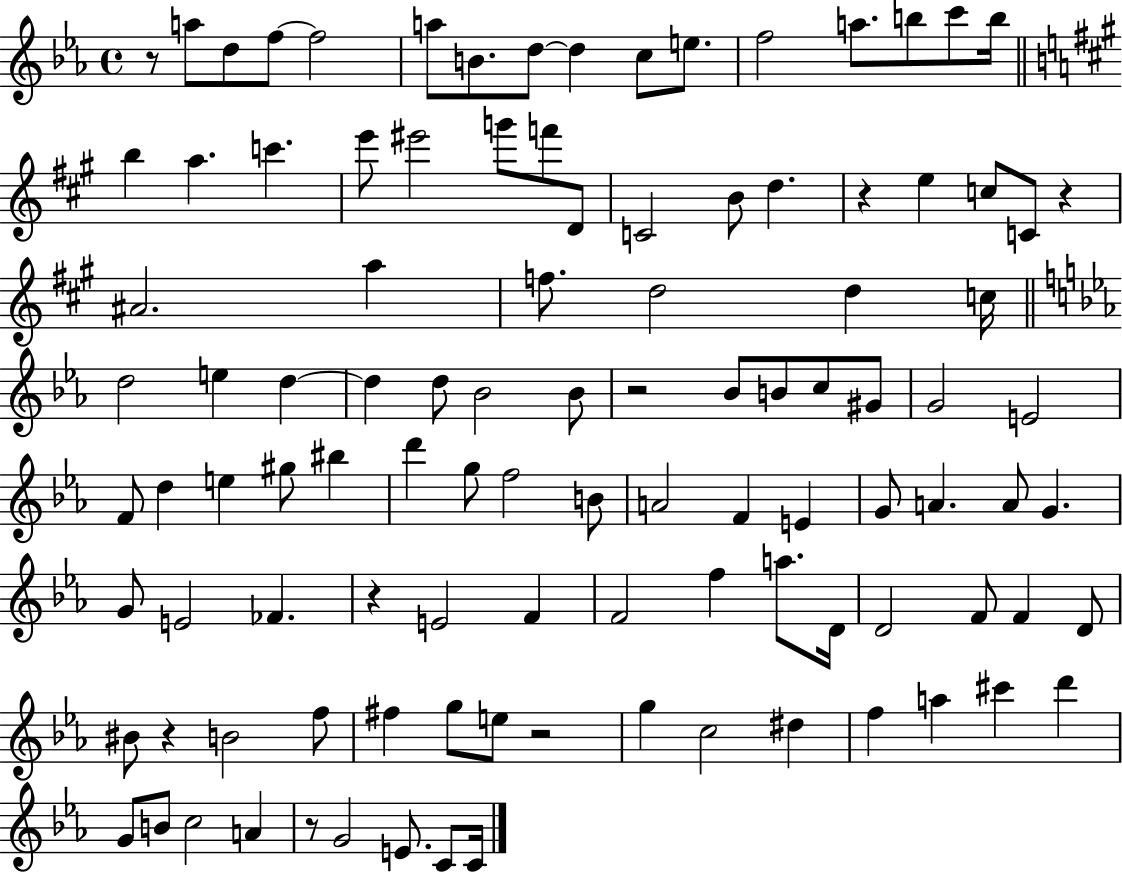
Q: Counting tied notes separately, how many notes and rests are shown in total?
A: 106